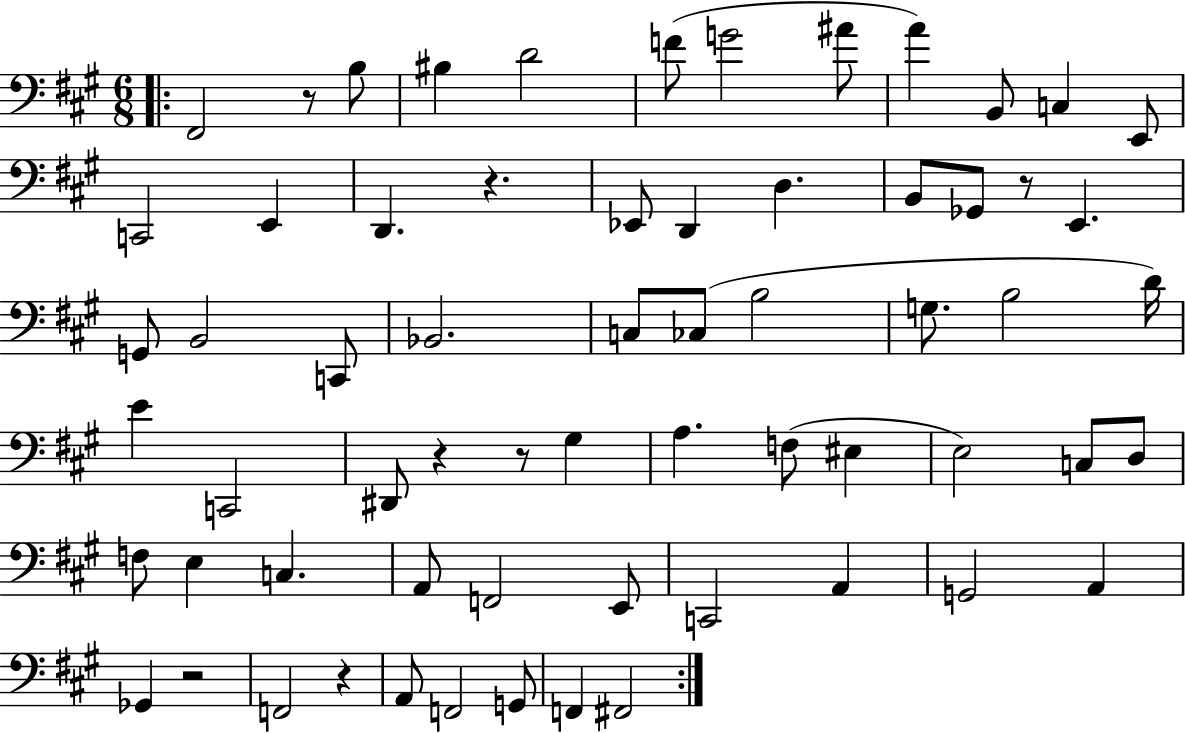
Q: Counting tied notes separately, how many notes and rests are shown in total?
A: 64